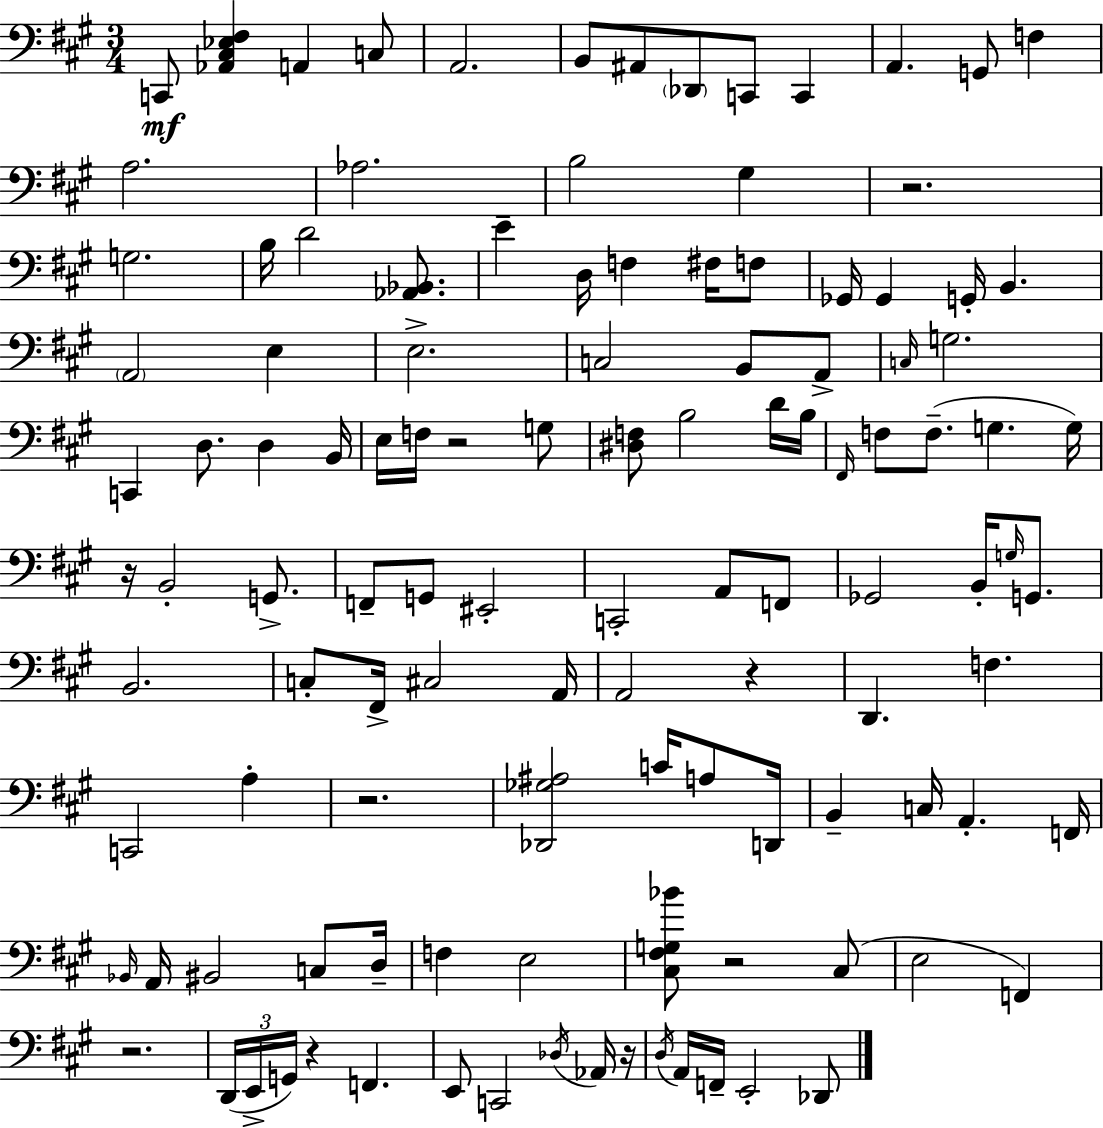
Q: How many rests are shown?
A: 9